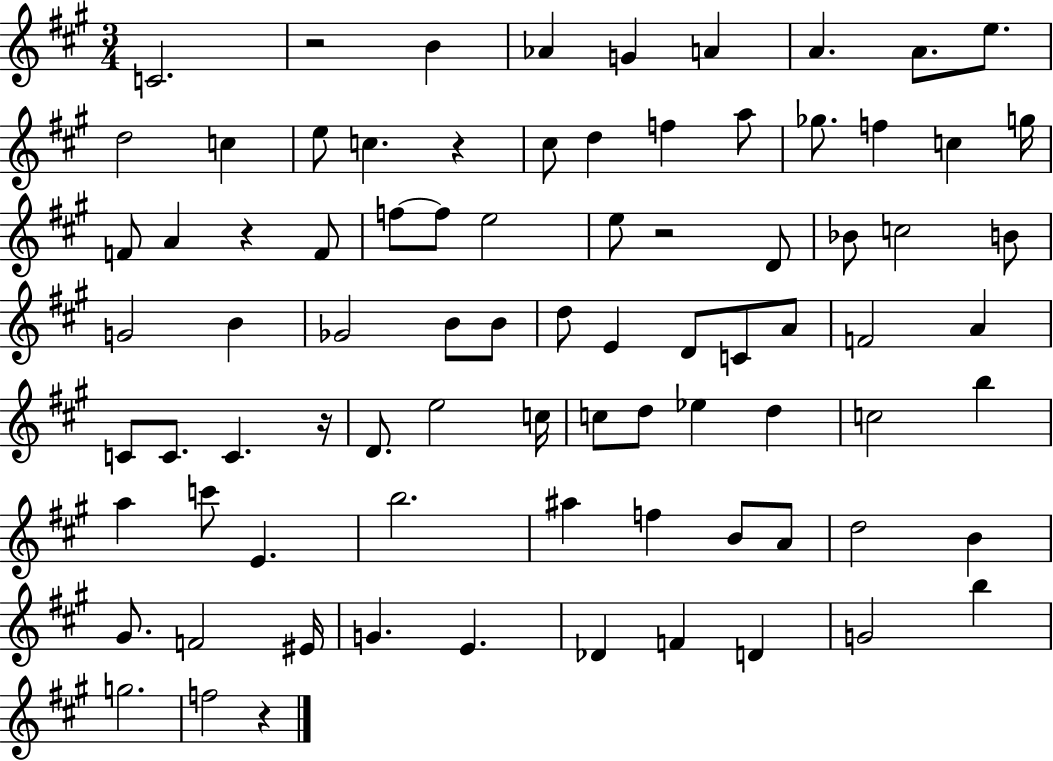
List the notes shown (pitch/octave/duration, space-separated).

C4/h. R/h B4/q Ab4/q G4/q A4/q A4/q. A4/e. E5/e. D5/h C5/q E5/e C5/q. R/q C#5/e D5/q F5/q A5/e Gb5/e. F5/q C5/q G5/s F4/e A4/q R/q F4/e F5/e F5/e E5/h E5/e R/h D4/e Bb4/e C5/h B4/e G4/h B4/q Gb4/h B4/e B4/e D5/e E4/q D4/e C4/e A4/e F4/h A4/q C4/e C4/e. C4/q. R/s D4/e. E5/h C5/s C5/e D5/e Eb5/q D5/q C5/h B5/q A5/q C6/e E4/q. B5/h. A#5/q F5/q B4/e A4/e D5/h B4/q G#4/e. F4/h E#4/s G4/q. E4/q. Db4/q F4/q D4/q G4/h B5/q G5/h. F5/h R/q